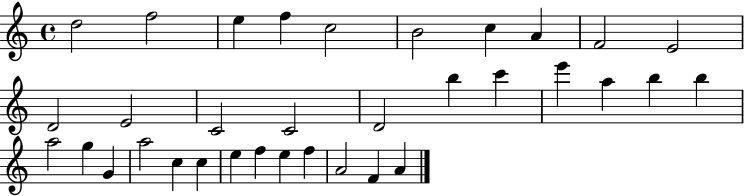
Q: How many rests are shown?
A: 0